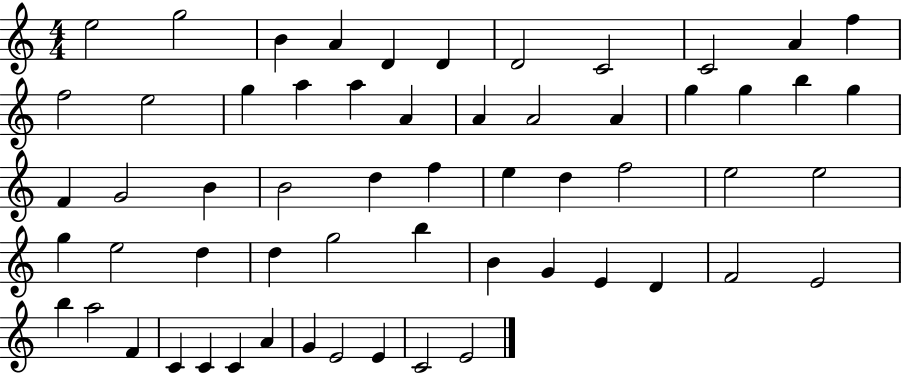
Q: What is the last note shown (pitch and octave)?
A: E4